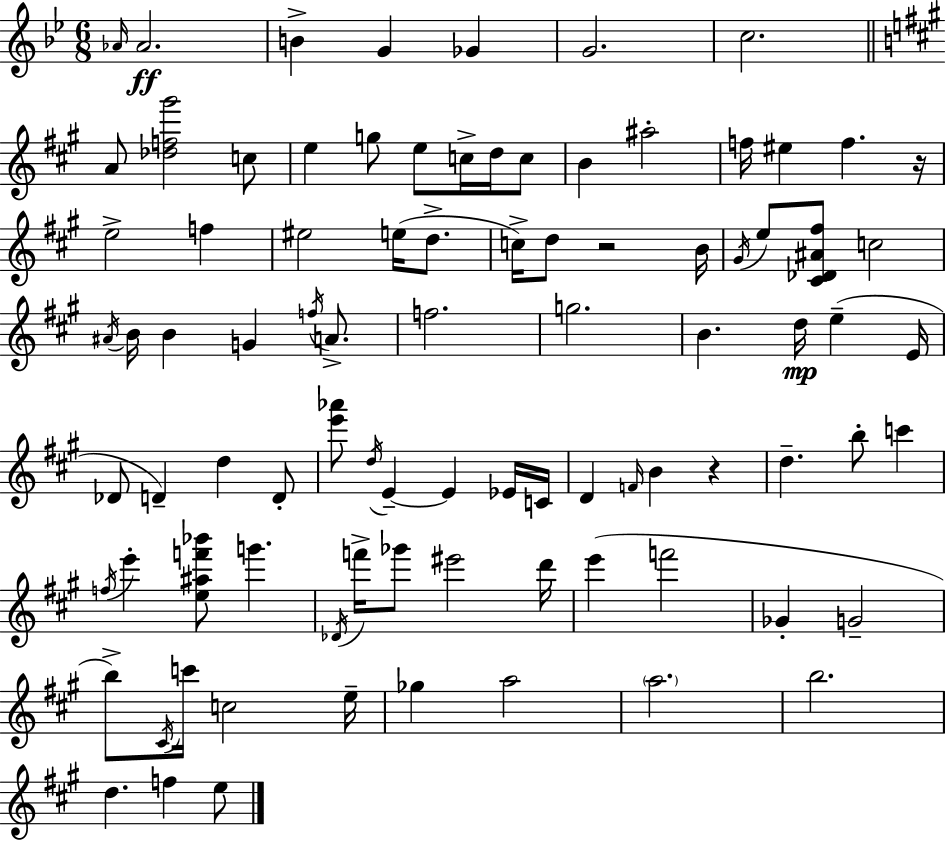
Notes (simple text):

{Ab4/s} Ab4/h. B4/q G4/q Gb4/q G4/h. C5/h. A4/e [Db5,F5,G#6]/h C5/e E5/q G5/e E5/e C5/s D5/s C5/e B4/q A#5/h F5/s E#5/q F5/q. R/s E5/h F5/q E#5/h E5/s D5/e. C5/s D5/e R/h B4/s {G#4/s} E5/e [C#4,Db4,A#4,F#5]/e C5/h {A#4/s} B4/s B4/q G4/q {F5/s} A4/e. F5/h. G5/h. B4/q. D5/s E5/q E4/s Db4/e D4/q D5/q D4/e [E6,Ab6]/e {D5/s} E4/q E4/q Eb4/s C4/s D4/q {F4/s} B4/q R/q D5/q. B5/e C6/q {F5/s} E6/q [E5,A#5,F6,Bb6]/e G6/q. {Db4/s} F6/s Gb6/e E#6/h D6/s E6/q F6/h Gb4/q G4/h B5/e {C#4/s} C6/s C5/h E5/s Gb5/q A5/h A5/h. B5/h. D5/q. F5/q E5/e